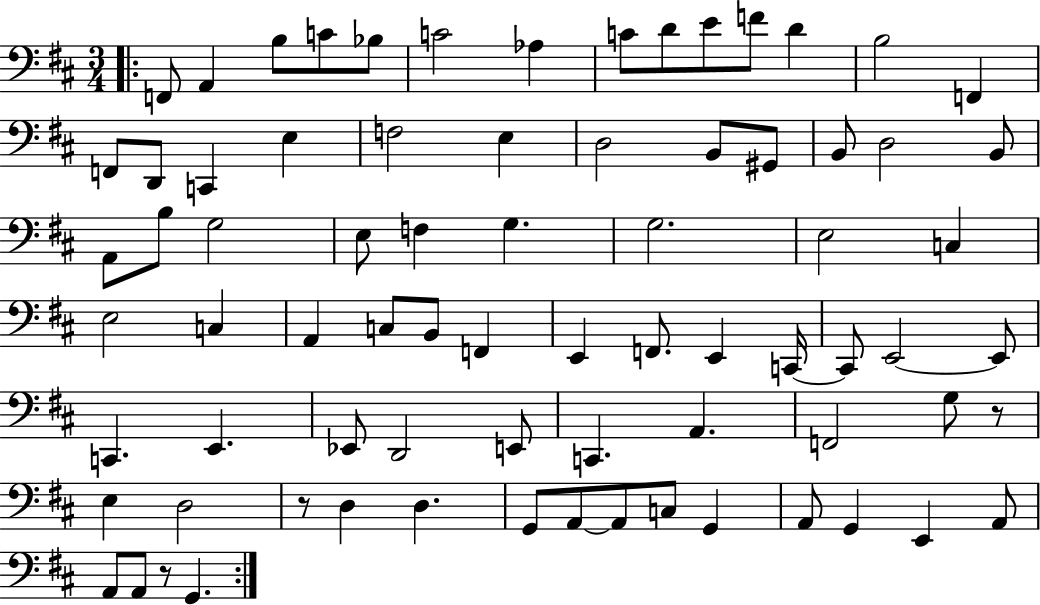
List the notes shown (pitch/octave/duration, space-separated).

F2/e A2/q B3/e C4/e Bb3/e C4/h Ab3/q C4/e D4/e E4/e F4/e D4/q B3/h F2/q F2/e D2/e C2/q E3/q F3/h E3/q D3/h B2/e G#2/e B2/e D3/h B2/e A2/e B3/e G3/h E3/e F3/q G3/q. G3/h. E3/h C3/q E3/h C3/q A2/q C3/e B2/e F2/q E2/q F2/e. E2/q C2/s C2/e E2/h E2/e C2/q. E2/q. Eb2/e D2/h E2/e C2/q. A2/q. F2/h G3/e R/e E3/q D3/h R/e D3/q D3/q. G2/e A2/e A2/e C3/e G2/q A2/e G2/q E2/q A2/e A2/e A2/e R/e G2/q.